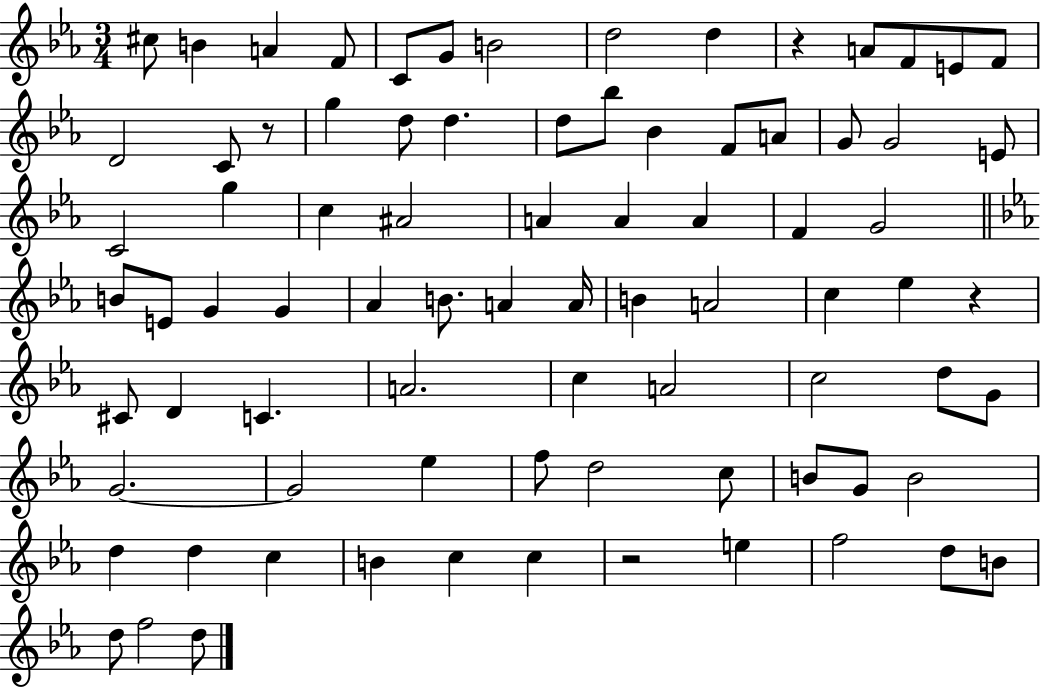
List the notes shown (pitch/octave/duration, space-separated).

C#5/e B4/q A4/q F4/e C4/e G4/e B4/h D5/h D5/q R/q A4/e F4/e E4/e F4/e D4/h C4/e R/e G5/q D5/e D5/q. D5/e Bb5/e Bb4/q F4/e A4/e G4/e G4/h E4/e C4/h G5/q C5/q A#4/h A4/q A4/q A4/q F4/q G4/h B4/e E4/e G4/q G4/q Ab4/q B4/e. A4/q A4/s B4/q A4/h C5/q Eb5/q R/q C#4/e D4/q C4/q. A4/h. C5/q A4/h C5/h D5/e G4/e G4/h. G4/h Eb5/q F5/e D5/h C5/e B4/e G4/e B4/h D5/q D5/q C5/q B4/q C5/q C5/q R/h E5/q F5/h D5/e B4/e D5/e F5/h D5/e